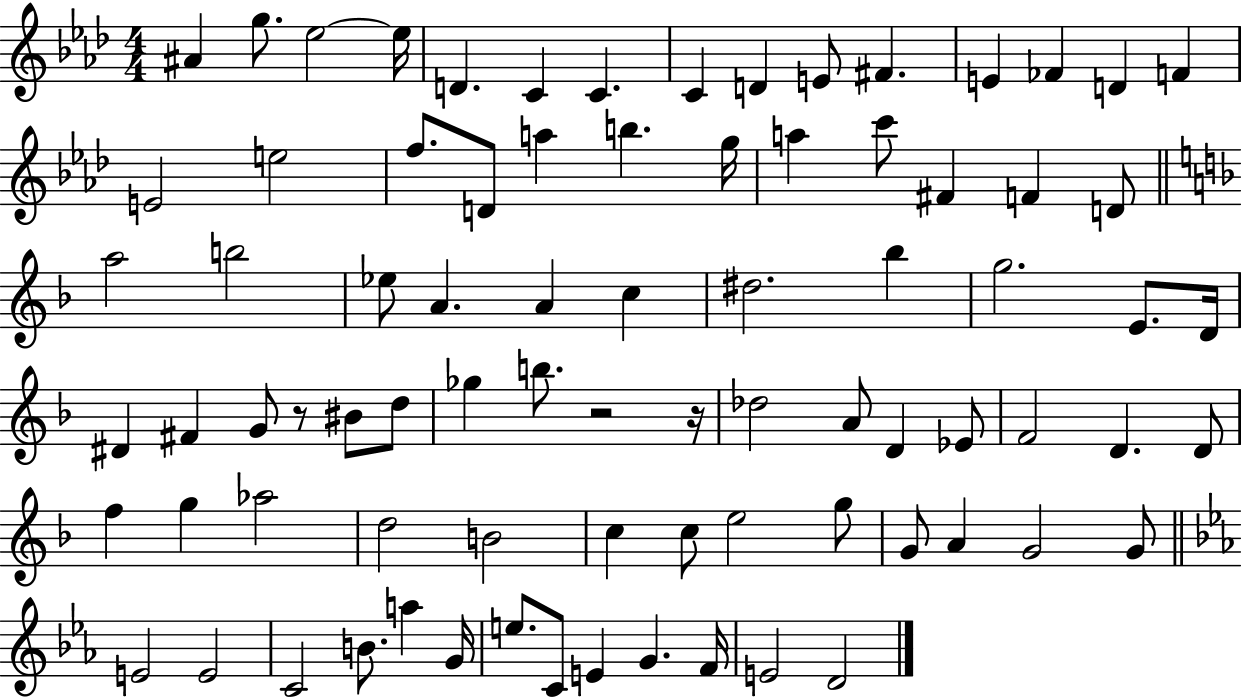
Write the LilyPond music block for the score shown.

{
  \clef treble
  \numericTimeSignature
  \time 4/4
  \key aes \major
  ais'4 g''8. ees''2~ ees''16 | d'4. c'4 c'4. | c'4 d'4 e'8 fis'4. | e'4 fes'4 d'4 f'4 | \break e'2 e''2 | f''8. d'8 a''4 b''4. g''16 | a''4 c'''8 fis'4 f'4 d'8 | \bar "||" \break \key f \major a''2 b''2 | ees''8 a'4. a'4 c''4 | dis''2. bes''4 | g''2. e'8. d'16 | \break dis'4 fis'4 g'8 r8 bis'8 d''8 | ges''4 b''8. r2 r16 | des''2 a'8 d'4 ees'8 | f'2 d'4. d'8 | \break f''4 g''4 aes''2 | d''2 b'2 | c''4 c''8 e''2 g''8 | g'8 a'4 g'2 g'8 | \break \bar "||" \break \key ees \major e'2 e'2 | c'2 b'8. a''4 g'16 | e''8. c'8 e'4 g'4. f'16 | e'2 d'2 | \break \bar "|."
}